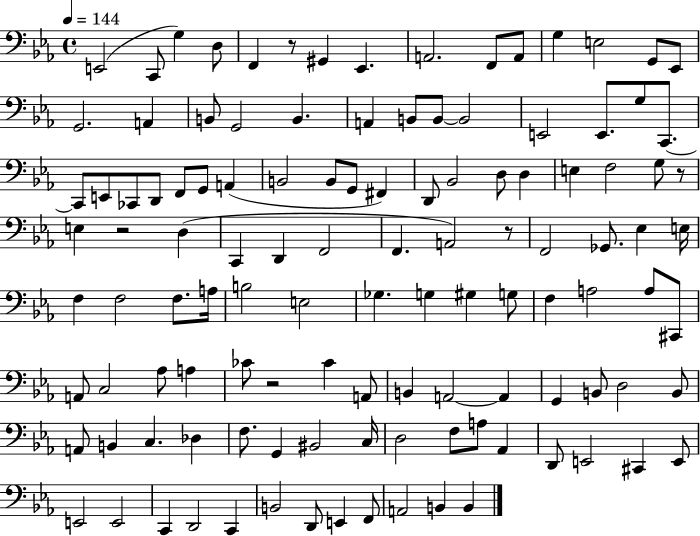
{
  \clef bass
  \time 4/4
  \defaultTimeSignature
  \key ees \major
  \tempo 4 = 144
  e,2( c,8 g4) d8 | f,4 r8 gis,4 ees,4. | a,2. f,8 a,8 | g4 e2 g,8 ees,8 | \break g,2. a,4 | b,8 g,2 b,4. | a,4 b,8 b,8~ b,2 | e,2 e,8. g8 c,8.~ | \break c,8 e,8 ces,8 d,8 f,8 g,8 a,4( | b,2 b,8 g,8 fis,4) | d,8 bes,2 d8 d4 | e4 f2 g8 r8 | \break e4 r2 d4( | c,4 d,4 f,2 | f,4. a,2) r8 | f,2 ges,8. ees4 e16 | \break f4 f2 f8. a16 | b2 e2 | ges4. g4 gis4 g8 | f4 a2 a8 cis,8 | \break a,8 c2 aes8 a4 | ces'8 r2 ces'4 a,8 | b,4 a,2~ a,4 | g,4 b,8 d2 b,8 | \break a,8 b,4 c4. des4 | f8. g,4 bis,2 c16 | d2 f8 a8 aes,4 | d,8 e,2 cis,4 e,8 | \break e,2 e,2 | c,4 d,2 c,4 | b,2 d,8 e,4 f,8 | a,2 b,4 b,4 | \break \bar "|."
}